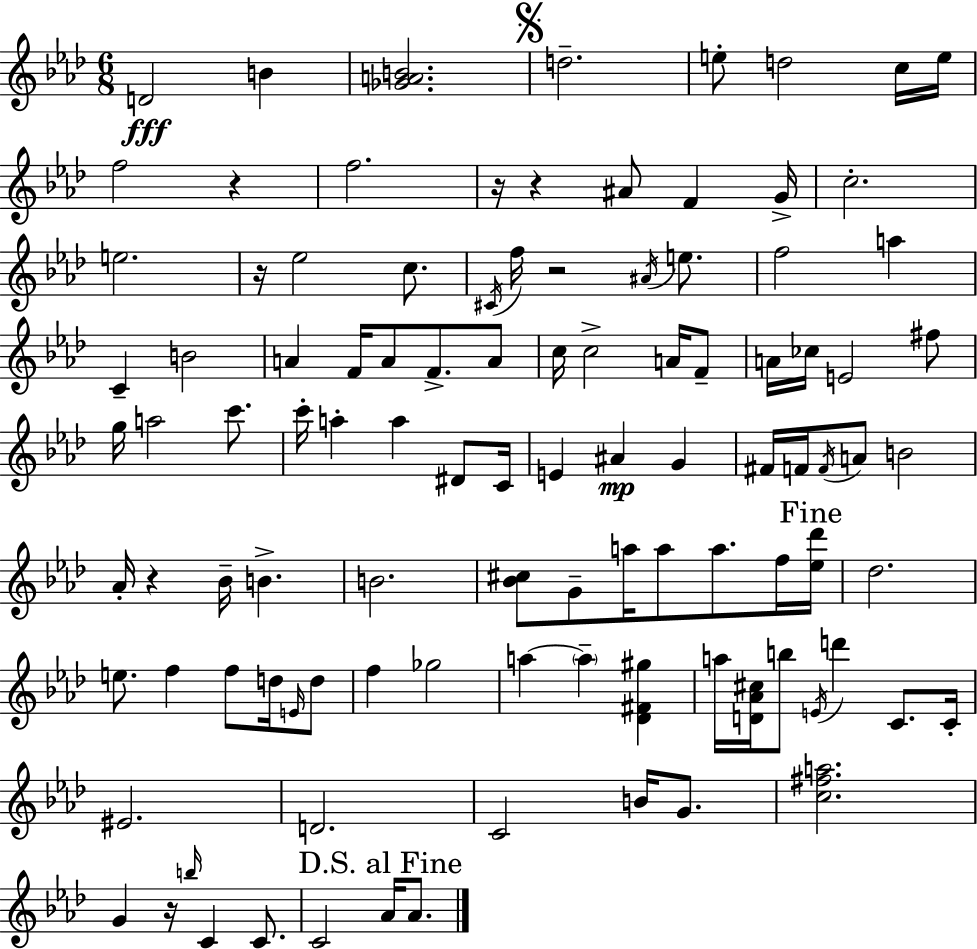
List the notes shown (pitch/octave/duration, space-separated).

D4/h B4/q [Gb4,A4,B4]/h. D5/h. E5/e D5/h C5/s E5/s F5/h R/q F5/h. R/s R/q A#4/e F4/q G4/s C5/h. E5/h. R/s Eb5/h C5/e. {C#4/s} F5/s R/h {A#4/s} E5/e. F5/h A5/q C4/q B4/h A4/q F4/s A4/e F4/e. A4/e C5/s C5/h A4/s F4/e A4/s Cb5/s E4/h F#5/e G5/s A5/h C6/e. C6/s A5/q A5/q D#4/e C4/s E4/q A#4/q G4/q F#4/s F4/s {F4/s} A4/e B4/h Ab4/s R/q Bb4/s B4/q. B4/h. [Bb4,C#5]/e G4/e A5/s A5/e A5/e. F5/s [Eb5,Db6]/s Db5/h. E5/e. F5/q F5/e D5/s {E4/s} D5/e F5/q Gb5/h A5/q A5/q [Db4,F#4,G#5]/q A5/s [D4,Ab4,C#5]/s B5/e {E4/s} D6/q C4/e. C4/s E#4/h. D4/h. C4/h B4/s G4/e. [C5,F#5,A5]/h. G4/q R/s {B5/s} C4/q C4/e. C4/h Ab4/s Ab4/e.